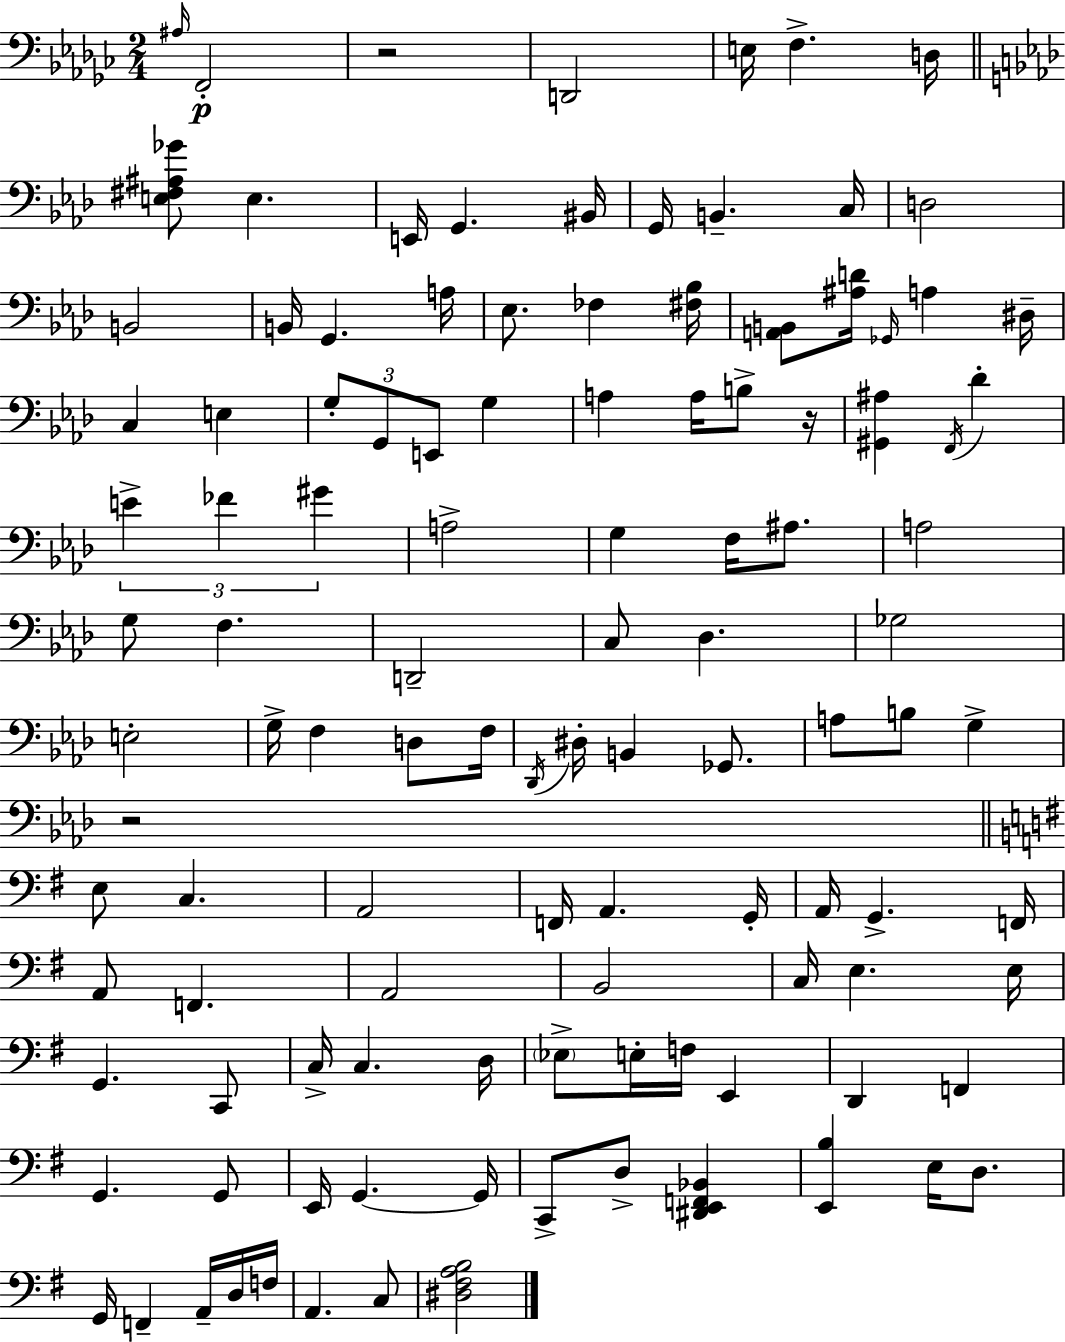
{
  \clef bass
  \numericTimeSignature
  \time 2/4
  \key ees \minor
  \grace { ais16 }\p f,2-. | r2 | d,2 | e16 f4.-> d16 | \break \bar "||" \break \key aes \major <e fis ais ges'>8 e4. | e,16 g,4. bis,16 | g,16 b,4.-- c16 | d2 | \break b,2 | b,16 g,4. a16 | ees8. fes4 <fis bes>16 | <a, b,>8 <ais d'>16 \grace { ges,16 } a4 dis16-- | \break c4 e4 | \tuplet 3/2 { g8-. g,8 e,8 } g4 | a4 a16 b8-> r16 | <gis, ais>4 \acciaccatura { f,16 } des'4-. | \break \tuplet 3/2 { e'4-> fes'4 gis'4 } | a2-> | g4 f16 ais8. | a2 | \break g8 f4. | d,2-- | c8 des4. | ges2 | \break e2-. | g16-> f4 d8 f16 | \acciaccatura { des,16 } dis16-. b,4 ges,8. | a8 b8 g4-> | \break r2 | \bar "||" \break \key e \minor e8 c4. | a,2 | f,16 a,4. g,16-. | a,16 g,4.-> f,16 | \break a,8 f,4. | a,2 | b,2 | c16 e4. e16 | \break g,4. c,8 | c16-> c4. d16 | \parenthesize ees8-> e16-. f16 e,4 | d,4 f,4 | \break g,4. g,8 | e,16 g,4.~ g,16 | c,8-> d8-> <dis, e, f, bes,>4 | <e, b>4 e16 d8. | \break g,16 f,4-- a,16-- d16 f16 | a,4. c8 | <dis fis a b>2 | \bar "|."
}